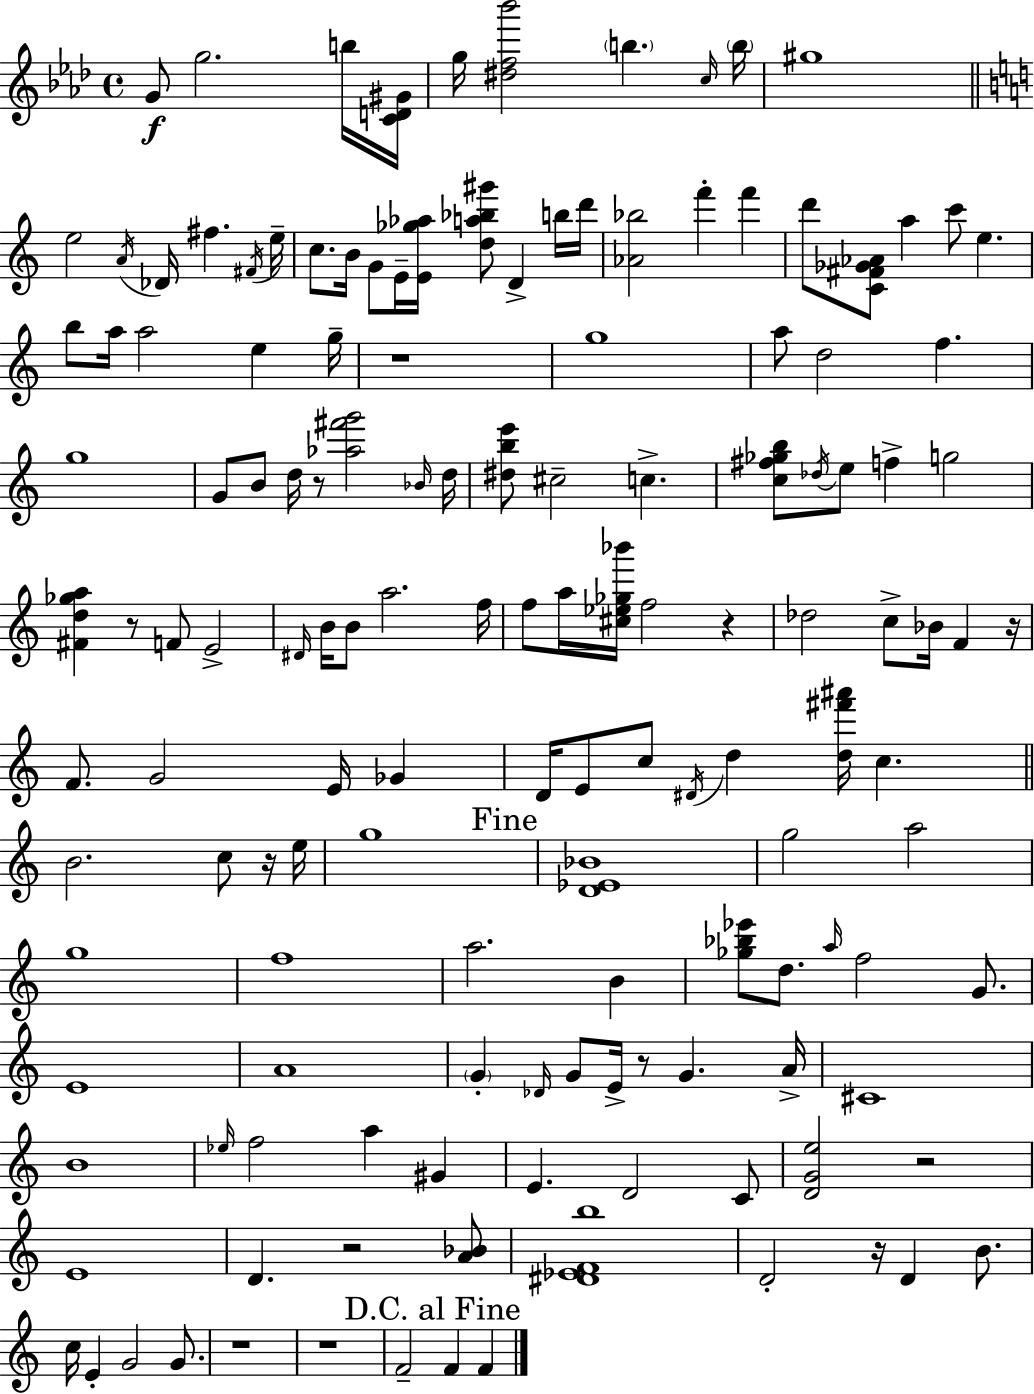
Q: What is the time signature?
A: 4/4